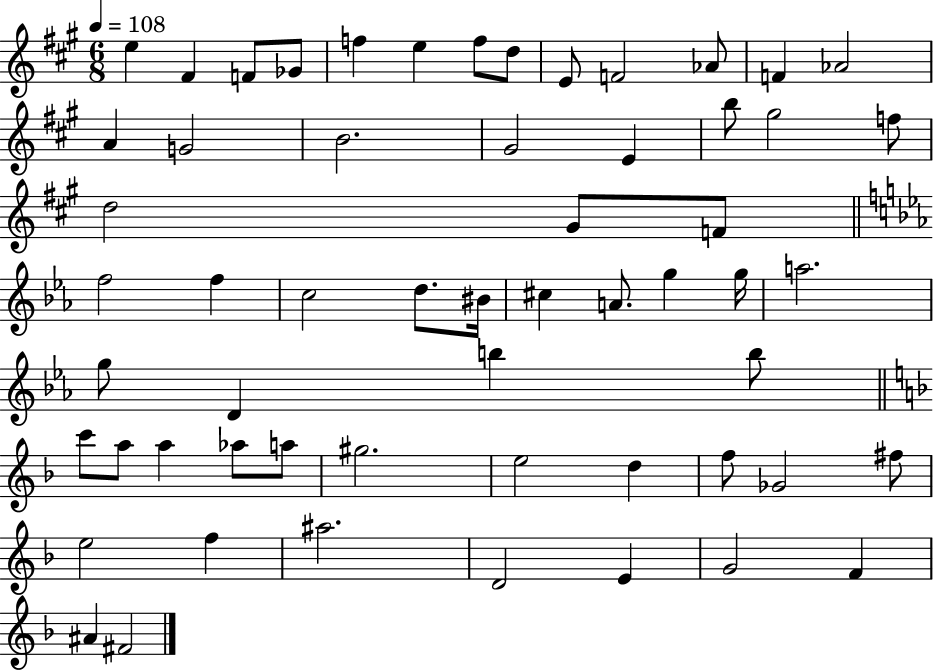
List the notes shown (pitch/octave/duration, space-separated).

E5/q F#4/q F4/e Gb4/e F5/q E5/q F5/e D5/e E4/e F4/h Ab4/e F4/q Ab4/h A4/q G4/h B4/h. G#4/h E4/q B5/e G#5/h F5/e D5/h G#4/e F4/e F5/h F5/q C5/h D5/e. B#4/s C#5/q A4/e. G5/q G5/s A5/h. G5/e D4/q B5/q B5/e C6/e A5/e A5/q Ab5/e A5/e G#5/h. E5/h D5/q F5/e Gb4/h F#5/e E5/h F5/q A#5/h. D4/h E4/q G4/h F4/q A#4/q F#4/h